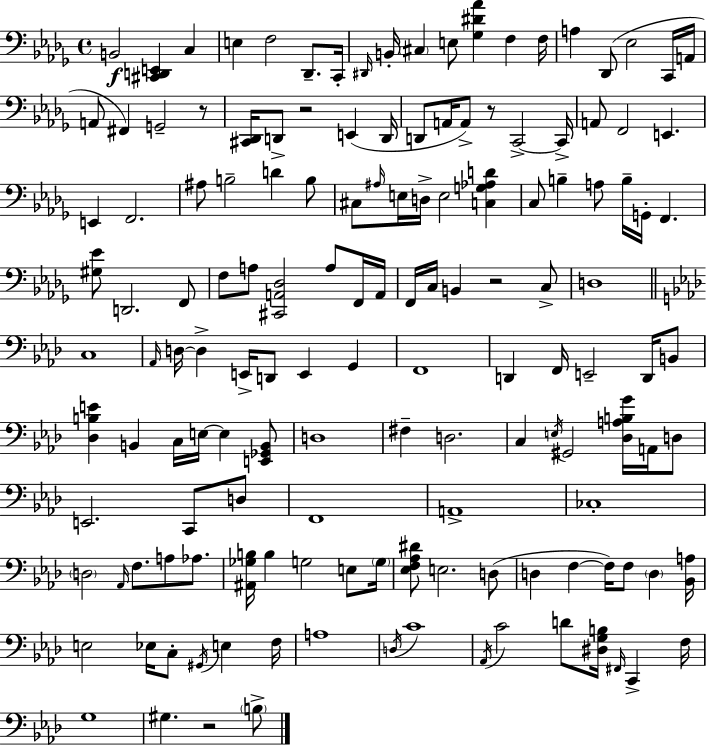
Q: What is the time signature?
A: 4/4